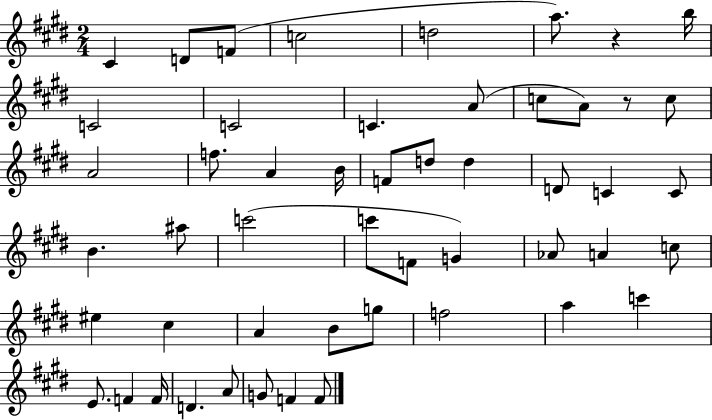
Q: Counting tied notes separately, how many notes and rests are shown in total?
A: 51